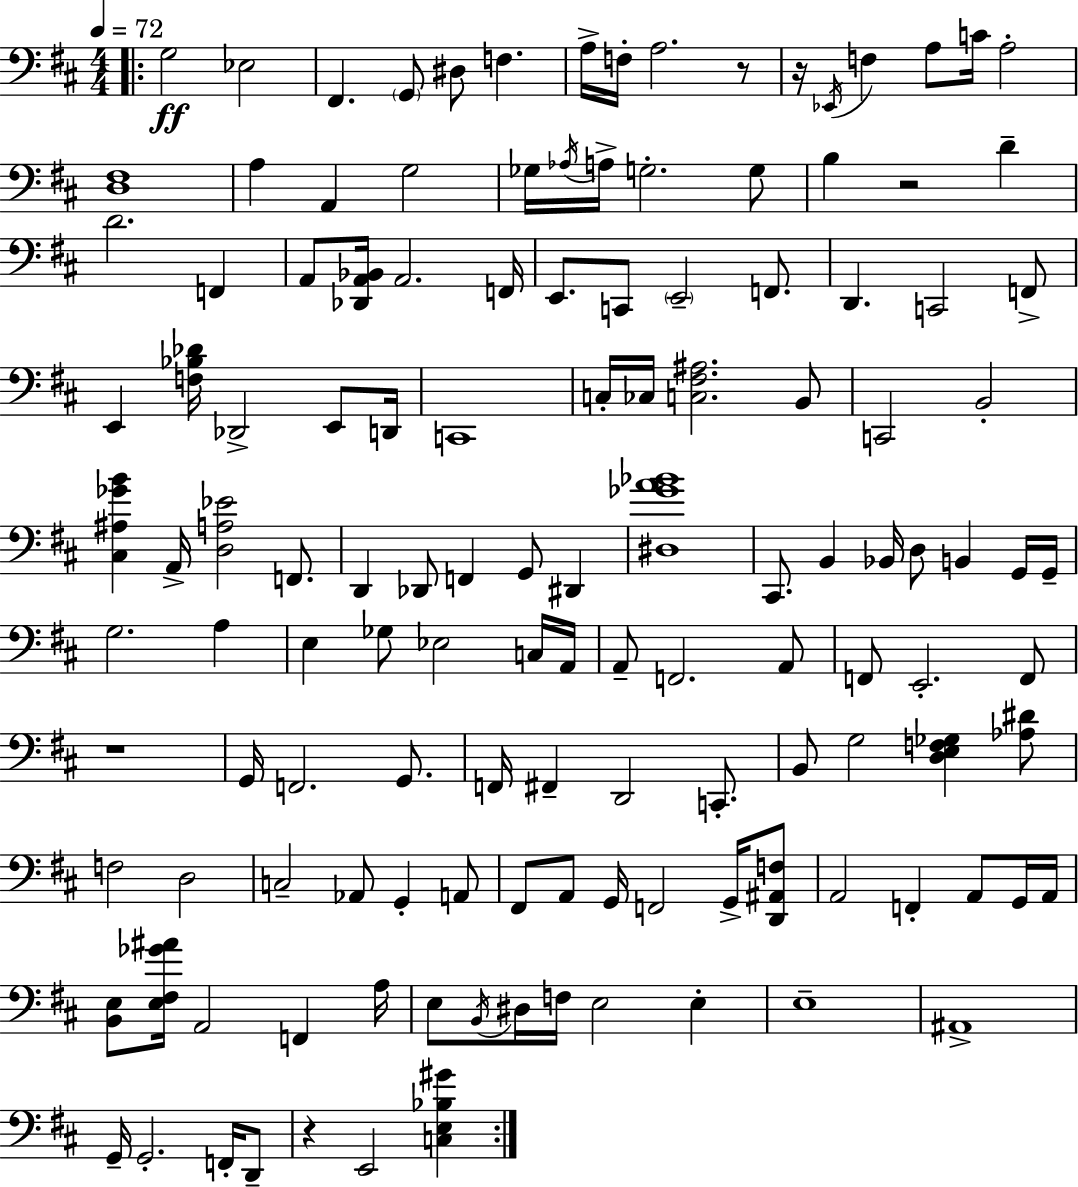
X:1
T:
M:4/4
L:1/8
Q:1/4=72
K:D clef=bass
|: !ff!G,4 _E,4 | F,,3 G,, ^D, =F,3 | !accent!A,/2 .=F,/2 A,6 z | z/2 {/_E,,/2} =F,2 A, =C/2 .A,4 |
[D,F,]8 | A,2 A,,2 G,4 | _G,/2 {/_A,/2} !accent!=A,/2 .=G,6 =G, | B,2 z4 !tenuto!D2 |
D6 =F,,2 | A,, [_D,,A,,_B,,]/2 A,,6 =F,,/2 | E,,3/2 =C,, !tenuto!E,,4 =F,,3/2 | D,,3 =C,,4 !accent!=F,, |
E,,2 [=F,_B,_D]/2 !accent!_D,,4 E,, =D,,/2 | =C,,8 | .=C,/2 _C,/2 [=C,F,^A,]6 B,, | =C,,4 .B,,4 |
[C,^A,_GB]2 !accent!=A,,/2 [D,=A,_E]4 =F,,3/2 | D,,2 _D,, =F,,2 G,, ^D,,2 | [^D,_GA_B]8 | C,,3/2 B,,2 _B,,/2 D, =B,,2 G,,/2 !tenuto!G,,/2 |
G,6 A,2 | E,2 _G, _E,4 =C,/2 A,,/2 | !tenuto!A,, =F,,6 A,, | =F,, .E,,6 =F,, |
z8 | G,,/2 =F,,6 G,,3/2 | =F,,/2 !tenuto!^F,,2 D,,4 .=C,,3/2 | B,, G,4 [D,E,=F,_G,]2 [_A,^D] |
=F,4 D,4 | !tenuto!=C,4 _A,, .G,,2 =A,, | F,, A,, G,,/2 =F,,4 !accent!G,,/2 [D,,^A,,=F,] | A,,4 .=F,,2 A,, G,,/2 A,,/2 |
[B,,E,] [E,F,_G^A]/2 =A,,4 =F,,2 =A,/2 | E, {/B,,/2} ^D,/2 =F,/2 E,4 .E,2 | !tenuto!E,8 | !accent!^A,,8 |
!tenuto!G,,/2 .G,,6 .=F,,/2 !tenuto!D,, | z2 E,,4 [=C,E,_B,^G]2 :|